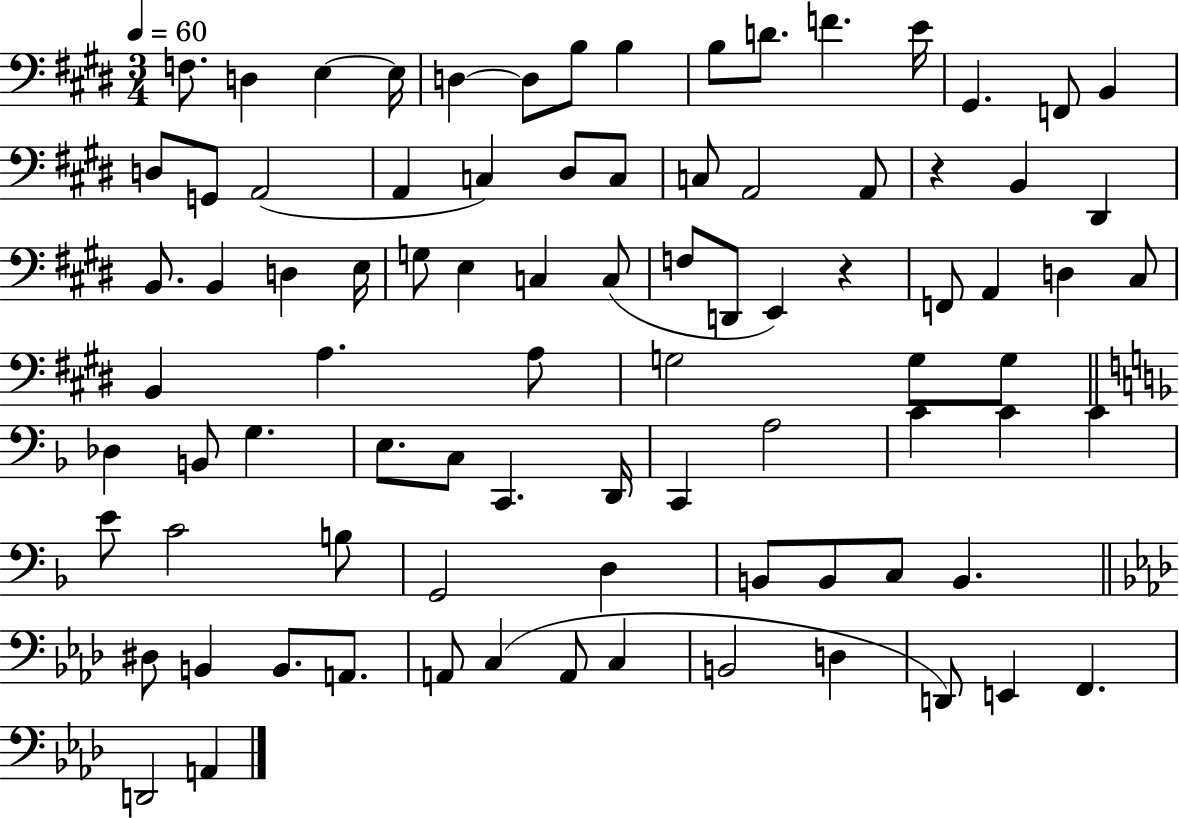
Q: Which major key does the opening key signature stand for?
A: E major